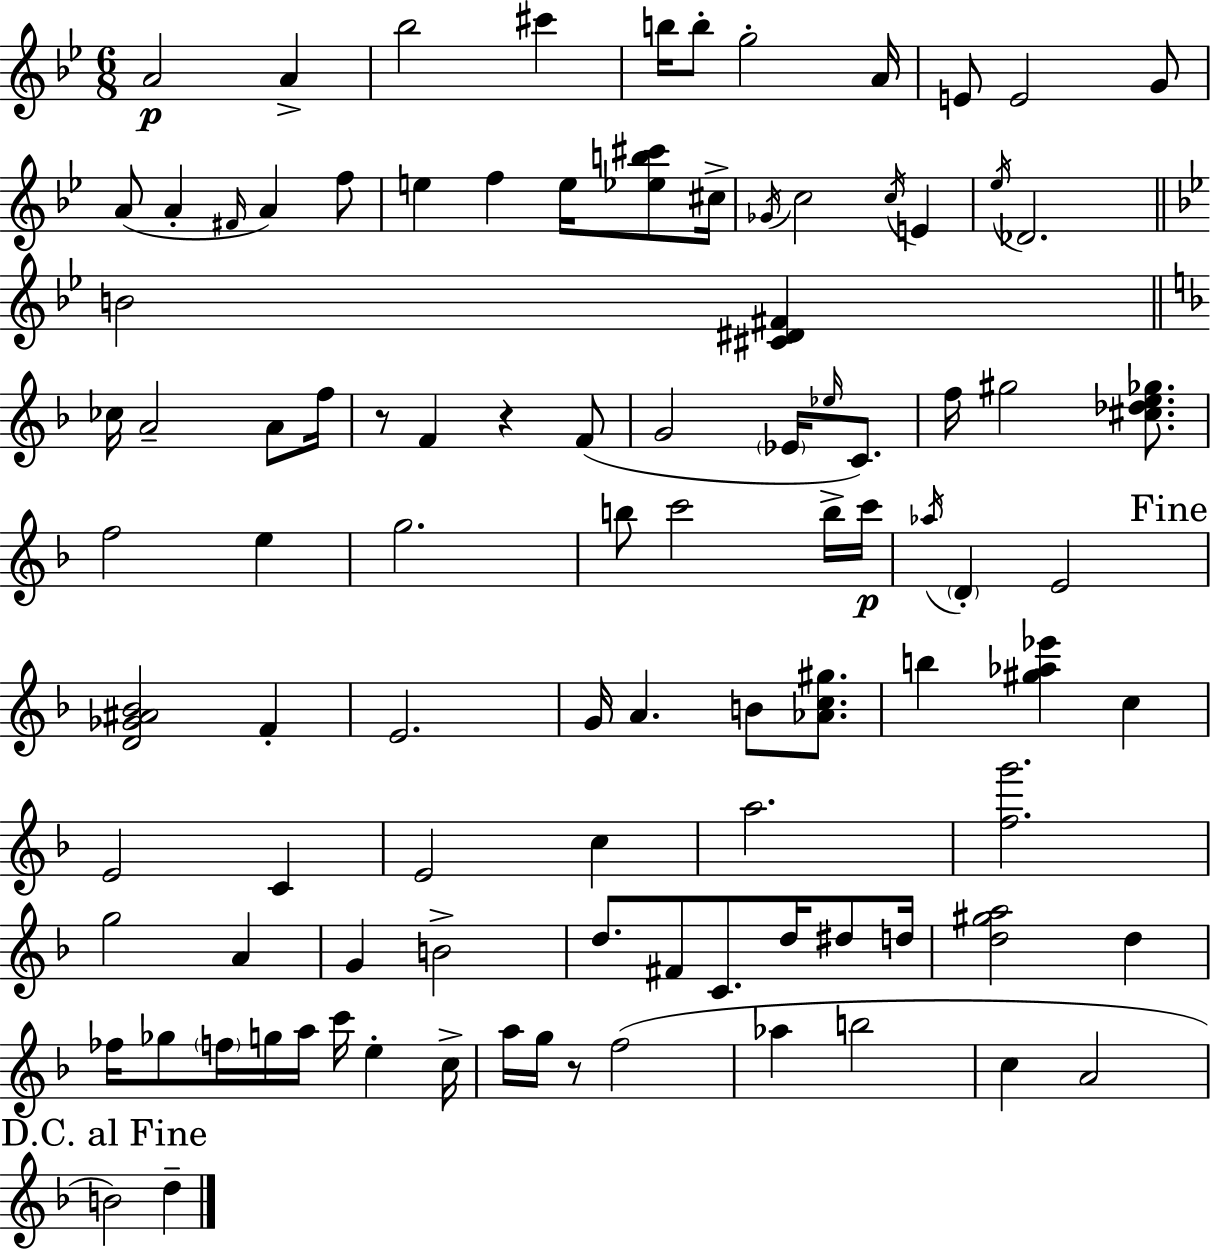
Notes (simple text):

A4/h A4/q Bb5/h C#6/q B5/s B5/e G5/h A4/s E4/e E4/h G4/e A4/e A4/q {F#4/s} A4/q F5/e E5/q F5/q E5/s [Eb5,B5,C#6]/e C#5/s {Gb4/s} C5/h {C5/s} E4/q {Eb5/s} Db4/h. B4/h [C#4,D#4,F#4]/q Cb5/s A4/h A4/e F5/s R/e F4/q R/q F4/e G4/h Eb4/s {Eb5/s} C4/e. F5/s G#5/h [C#5,Db5,E5,Gb5]/e. F5/h E5/q G5/h. B5/e C6/h B5/s C6/s {Ab5/s} D4/q E4/h [D4,Gb4,A#4,Bb4]/h F4/q E4/h. G4/s A4/q. B4/e [Ab4,C5,G#5]/e. B5/q [G#5,Ab5,Eb6]/q C5/q E4/h C4/q E4/h C5/q A5/h. [F5,G6]/h. G5/h A4/q G4/q B4/h D5/e. F#4/e C4/e. D5/s D#5/e D5/s [D5,G#5,A5]/h D5/q Fb5/s Gb5/e F5/s G5/s A5/s C6/s E5/q C5/s A5/s G5/s R/e F5/h Ab5/q B5/h C5/q A4/h B4/h D5/q